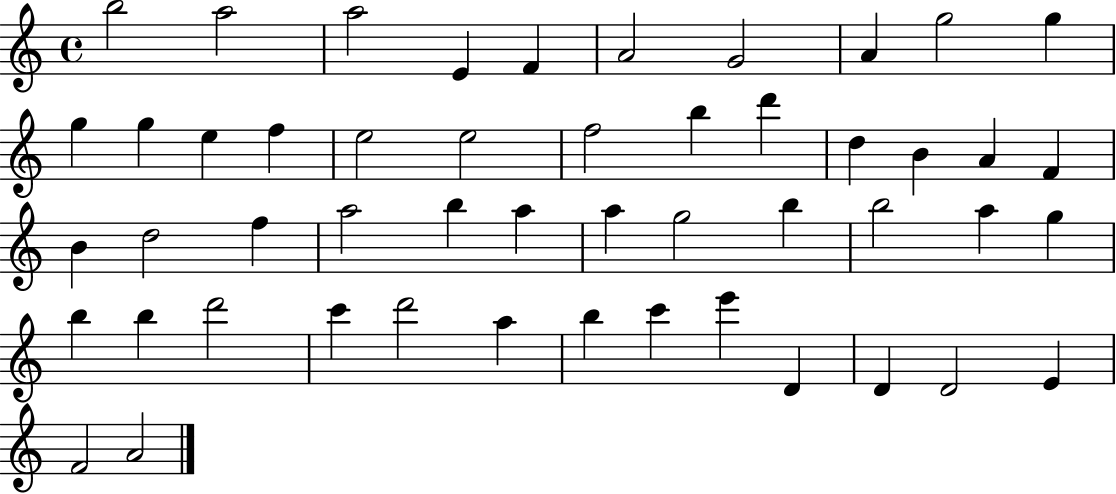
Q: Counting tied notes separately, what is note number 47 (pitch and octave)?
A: D4